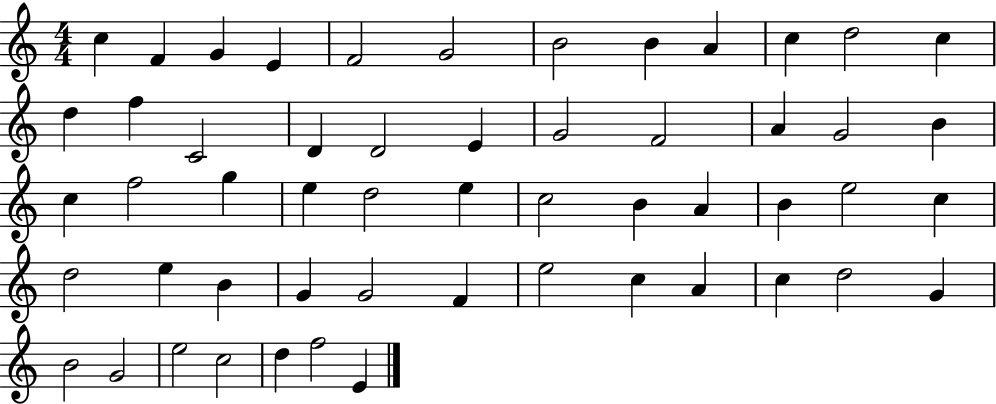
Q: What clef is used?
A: treble